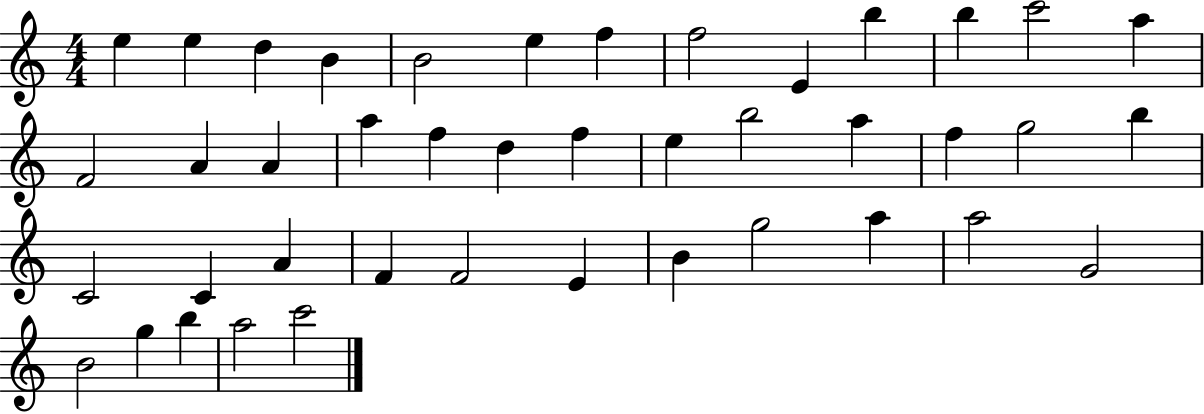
E5/q E5/q D5/q B4/q B4/h E5/q F5/q F5/h E4/q B5/q B5/q C6/h A5/q F4/h A4/q A4/q A5/q F5/q D5/q F5/q E5/q B5/h A5/q F5/q G5/h B5/q C4/h C4/q A4/q F4/q F4/h E4/q B4/q G5/h A5/q A5/h G4/h B4/h G5/q B5/q A5/h C6/h